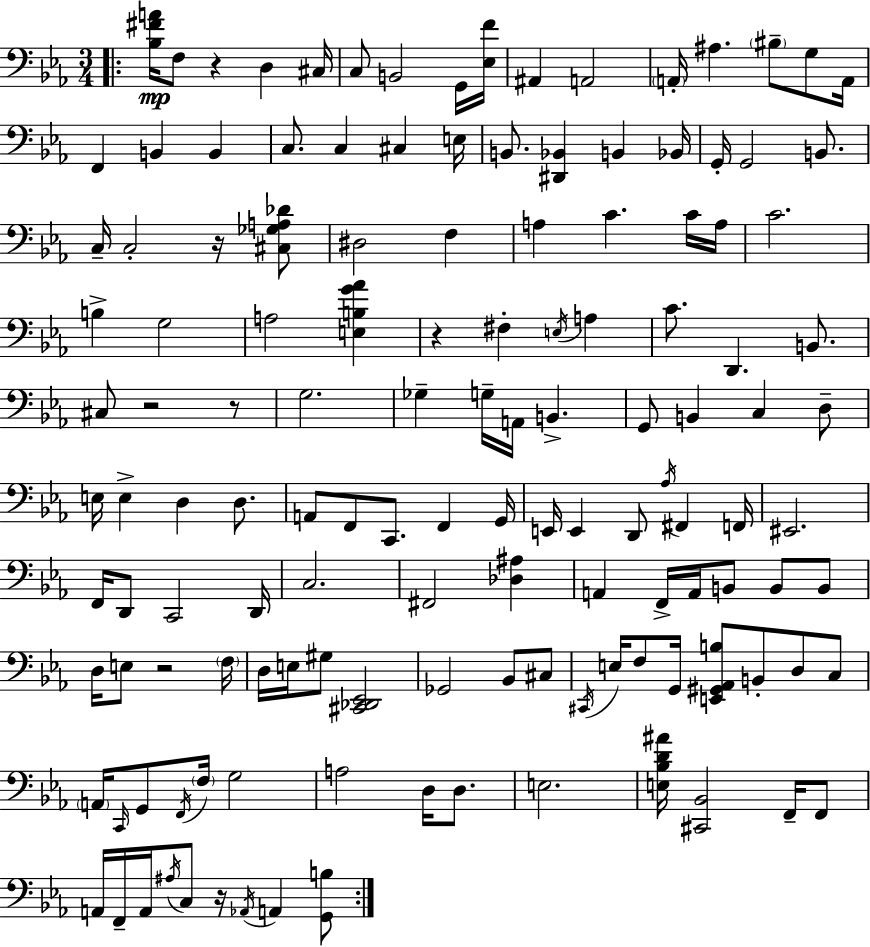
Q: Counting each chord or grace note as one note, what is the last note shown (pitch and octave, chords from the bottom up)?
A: [G2,B3]